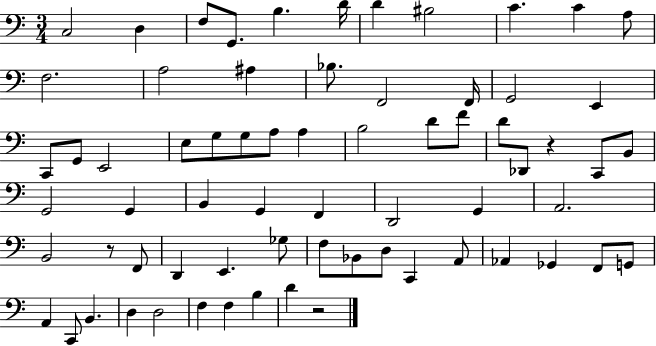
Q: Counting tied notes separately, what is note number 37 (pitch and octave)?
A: B2